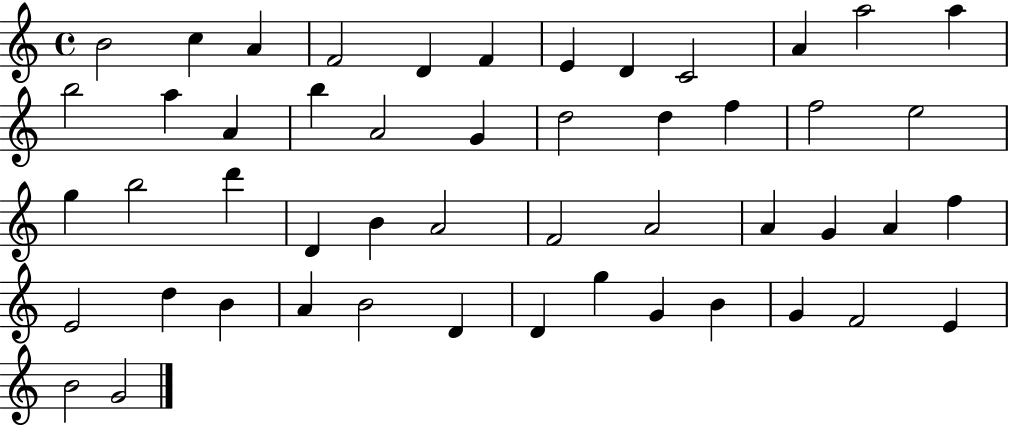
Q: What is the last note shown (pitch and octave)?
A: G4